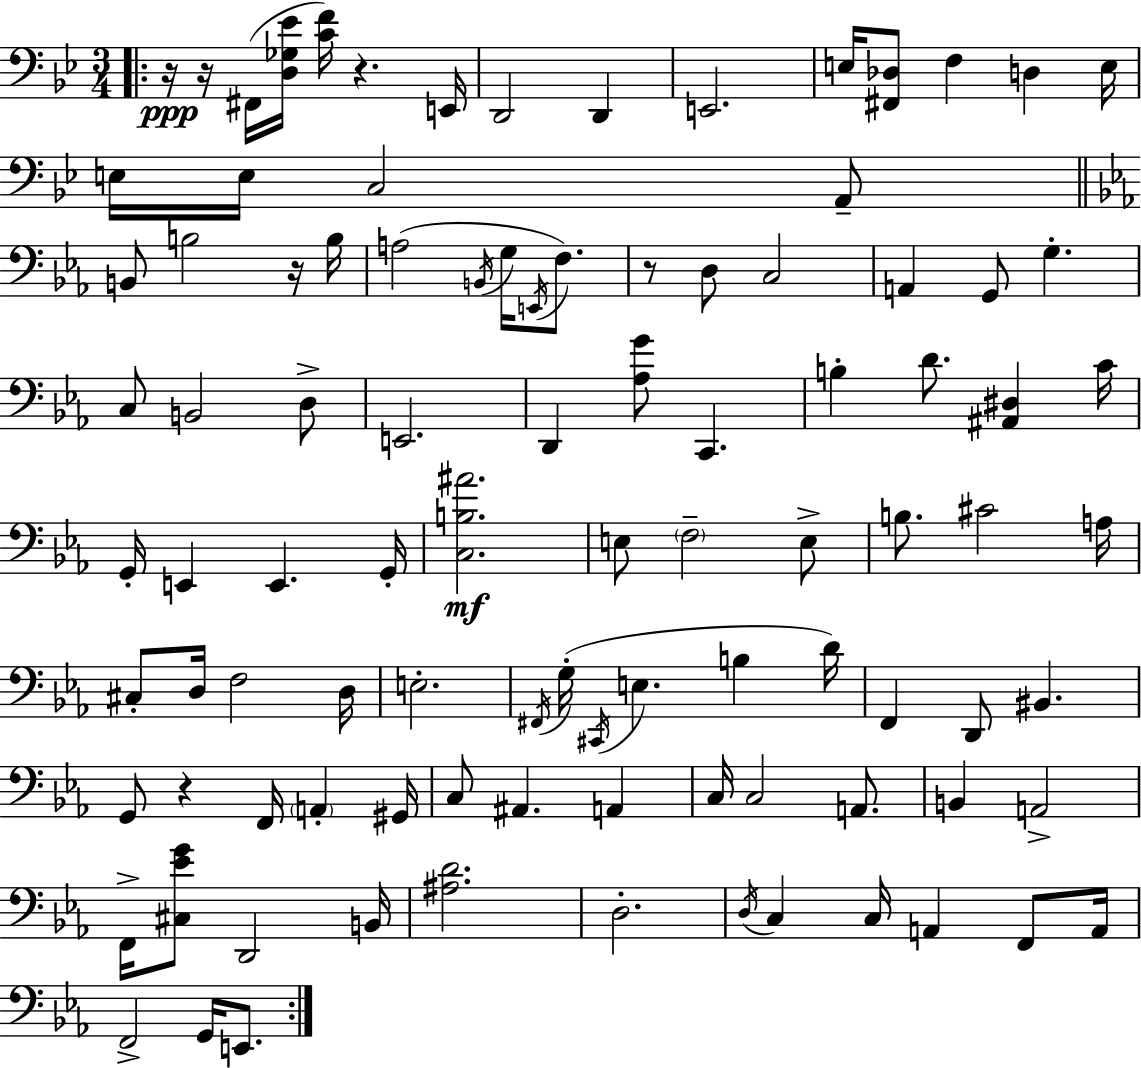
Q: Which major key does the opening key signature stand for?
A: Bb major